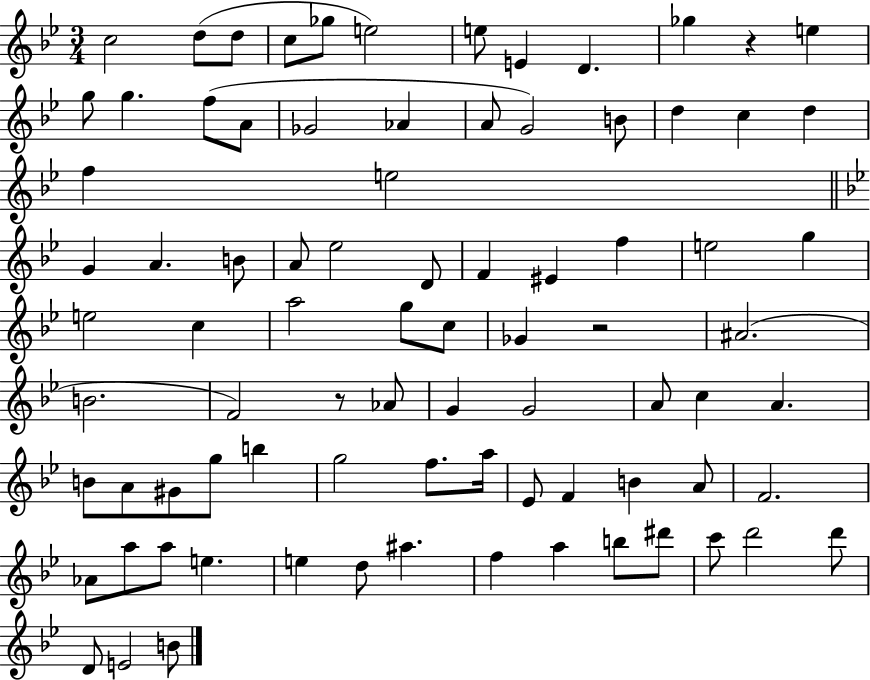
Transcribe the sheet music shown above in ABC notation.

X:1
T:
M:3/4
L:1/8
K:Bb
c4 (d d | c _g =e4) | =e =E2 D3 | _g2 z2 =e2 |
g g3 (f A | _G4 _A2 | A G4) =B | d2 c2 d2 |
f2 =e4 ||
K:Bb
G2 A3 =B | A e4 D | F2 ^E2 f2 | =e4 g2 |
=e4 c2 | a4 g c | _G2 z4 | (^A6 |
=B6 | F4) z _A | G2 G4 | A c2 A3 |
=B A ^G =g =b2 | g4 f3/2 a/2 | E F2 =B2 A | F6 |
_A =a =a =e3 | =e2 d ^a3 | f2 a2 =b ^d' | c' d'4 d' |
D =E4 =B |]